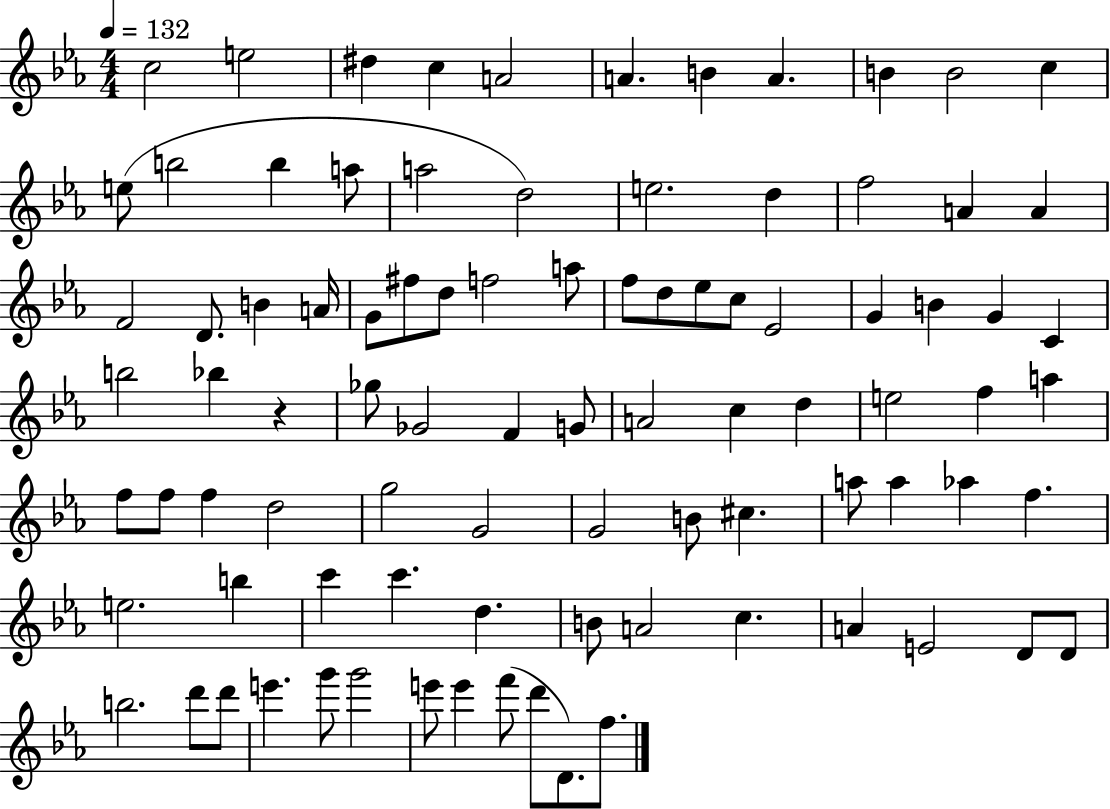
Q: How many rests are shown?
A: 1